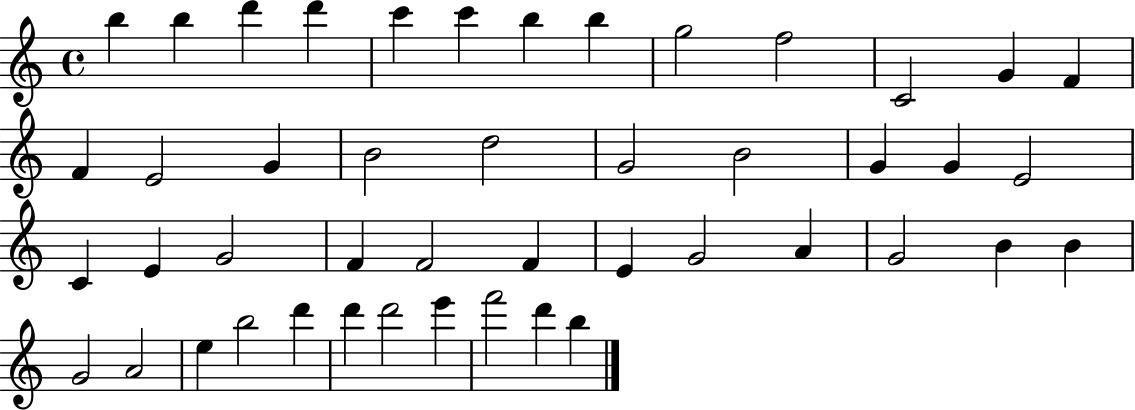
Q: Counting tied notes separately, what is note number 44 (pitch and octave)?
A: F6